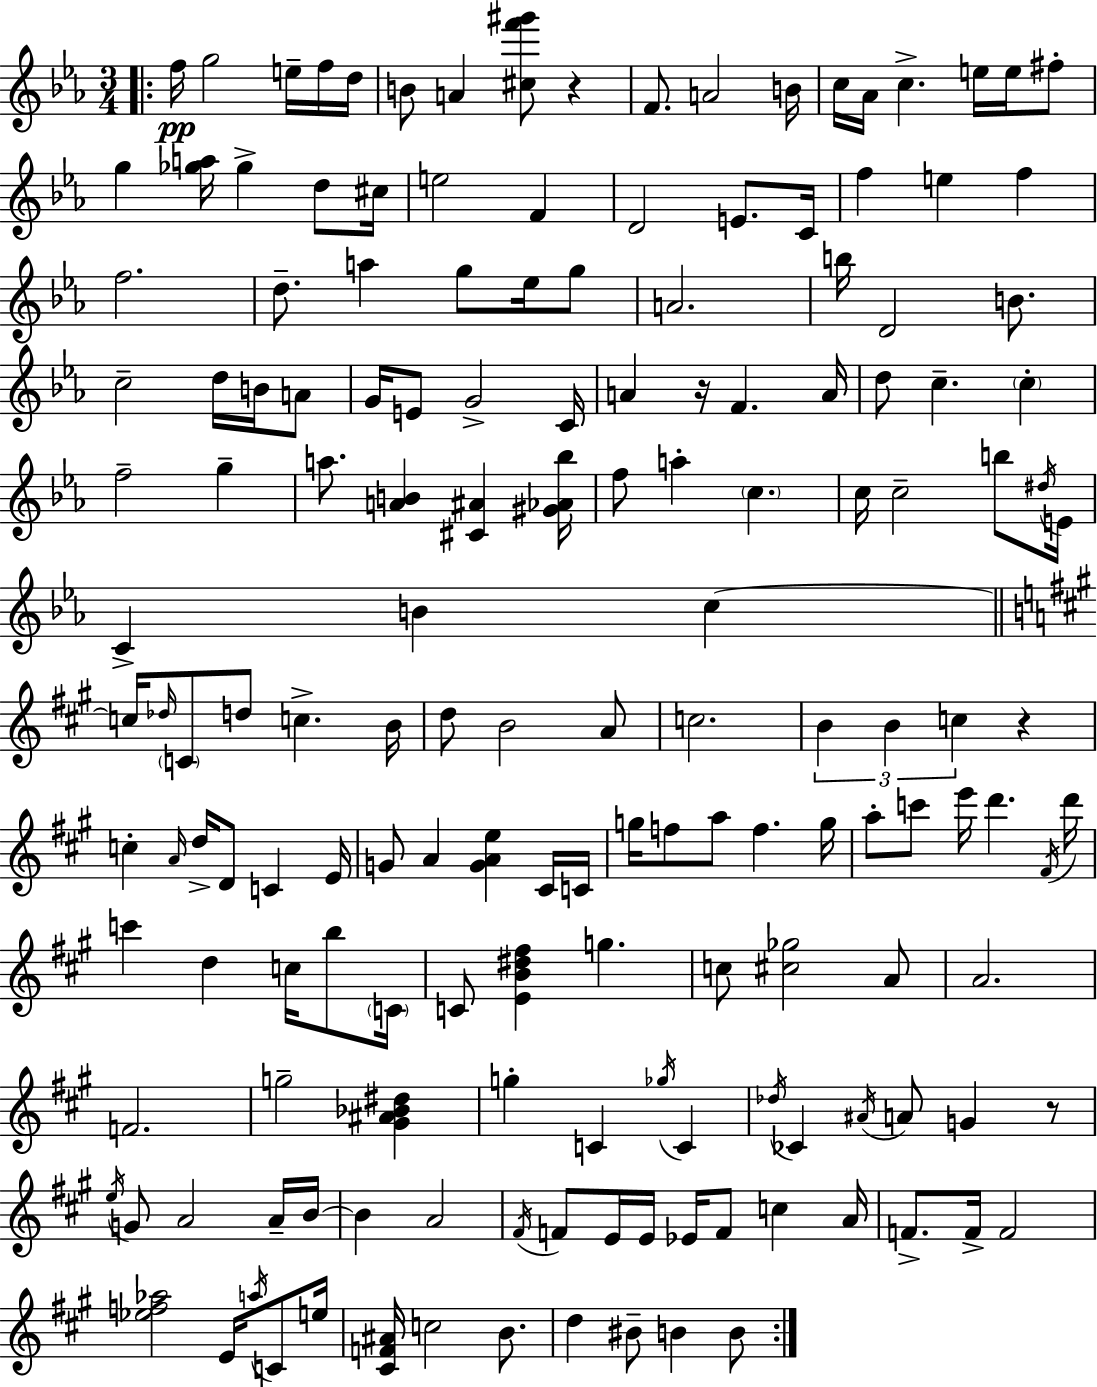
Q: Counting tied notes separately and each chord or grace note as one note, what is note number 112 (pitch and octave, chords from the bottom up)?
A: C4